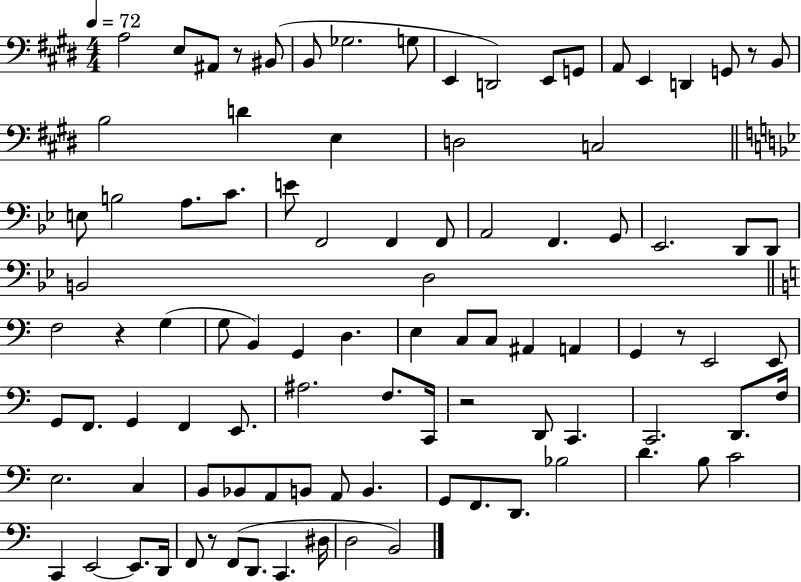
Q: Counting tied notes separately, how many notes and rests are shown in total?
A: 96